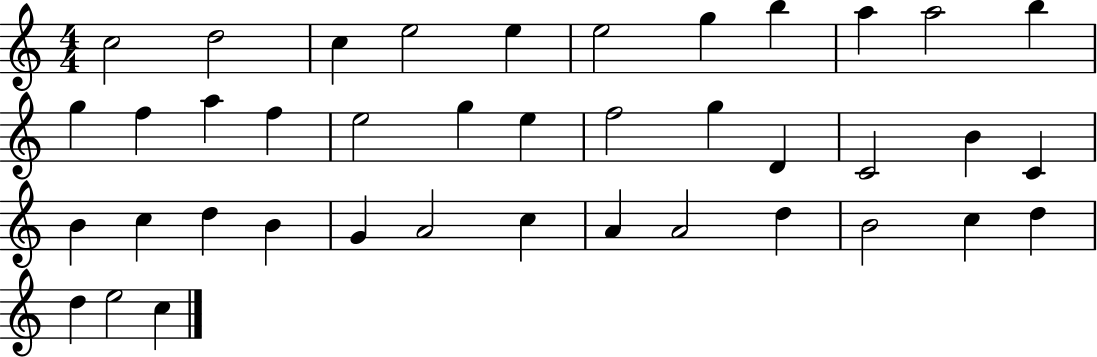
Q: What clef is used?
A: treble